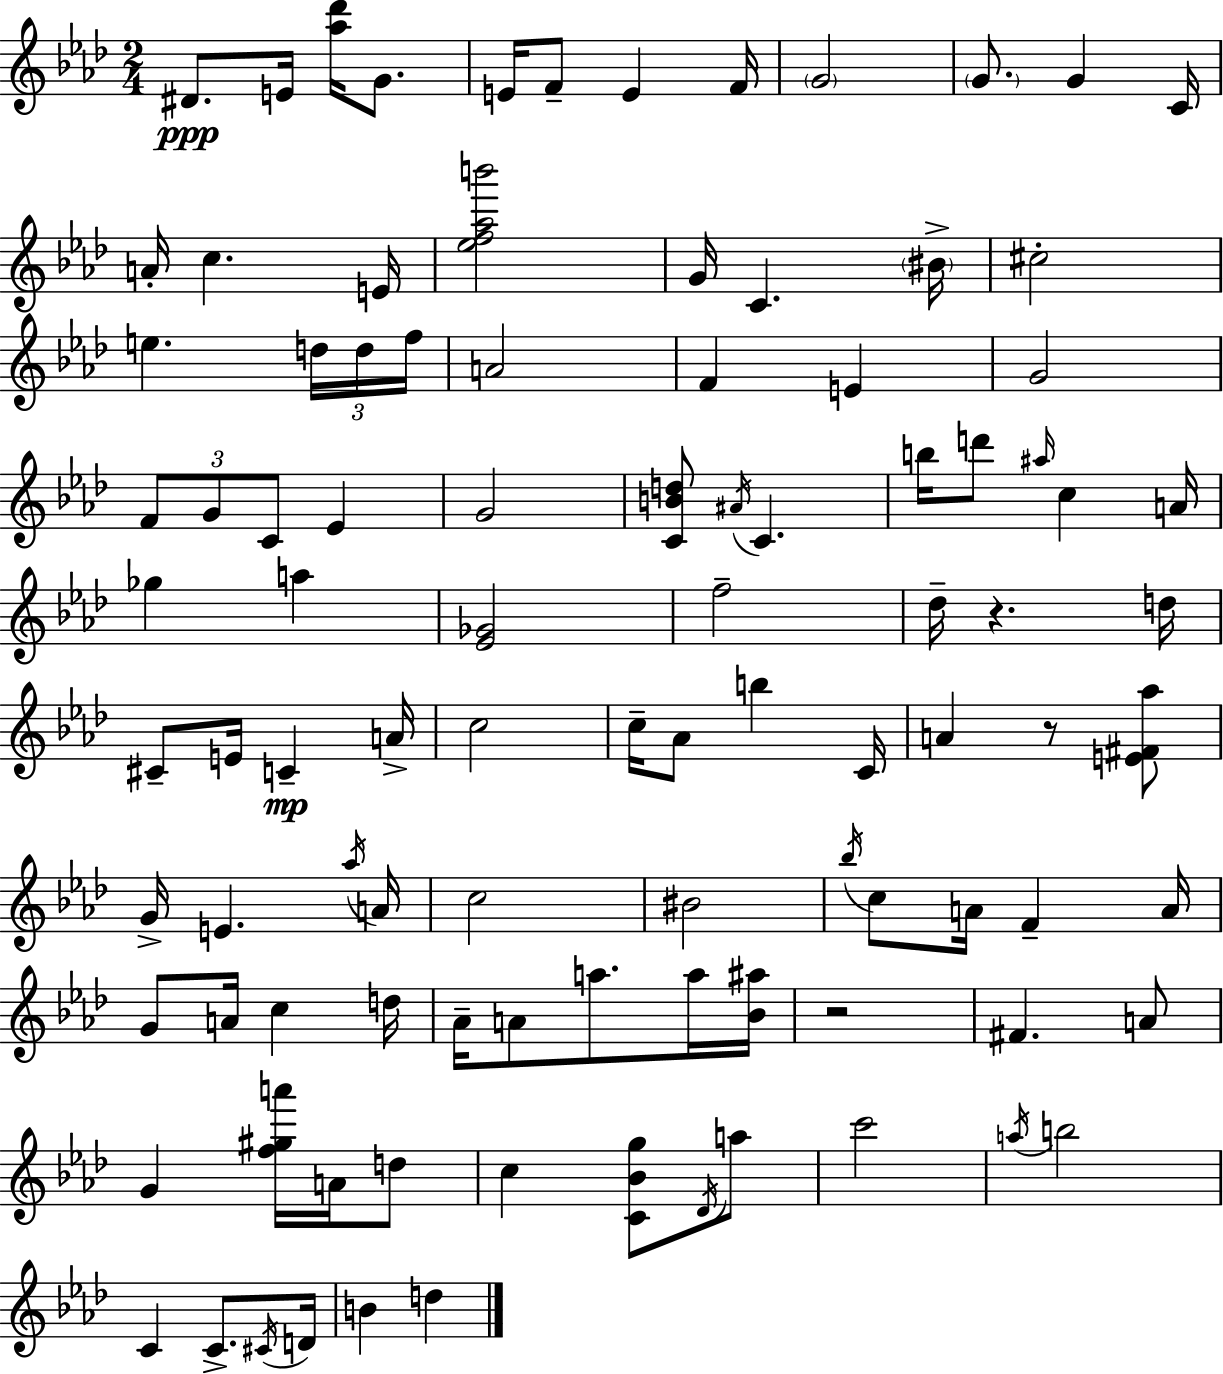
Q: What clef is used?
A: treble